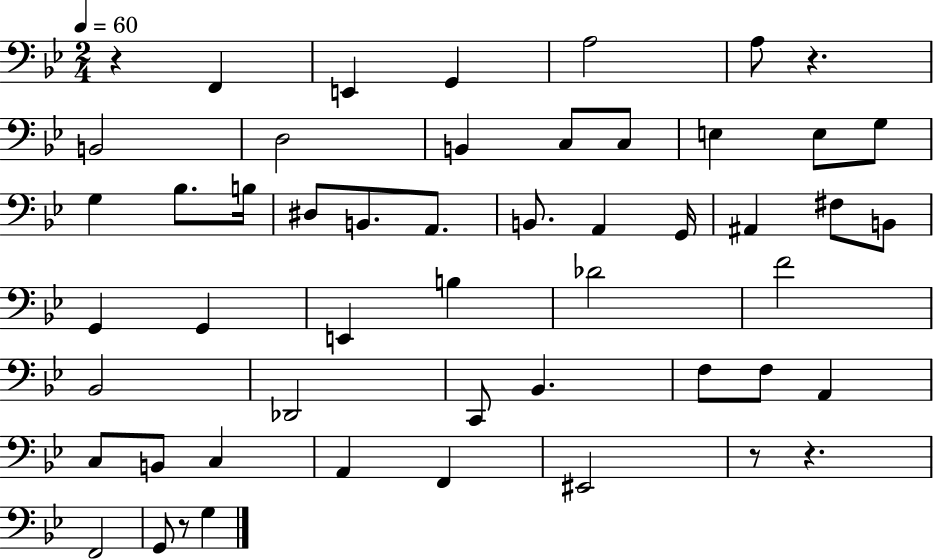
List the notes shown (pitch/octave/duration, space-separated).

R/q F2/q E2/q G2/q A3/h A3/e R/q. B2/h D3/h B2/q C3/e C3/e E3/q E3/e G3/e G3/q Bb3/e. B3/s D#3/e B2/e. A2/e. B2/e. A2/q G2/s A#2/q F#3/e B2/e G2/q G2/q E2/q B3/q Db4/h F4/h Bb2/h Db2/h C2/e Bb2/q. F3/e F3/e A2/q C3/e B2/e C3/q A2/q F2/q E#2/h R/e R/q. F2/h G2/e R/e G3/q